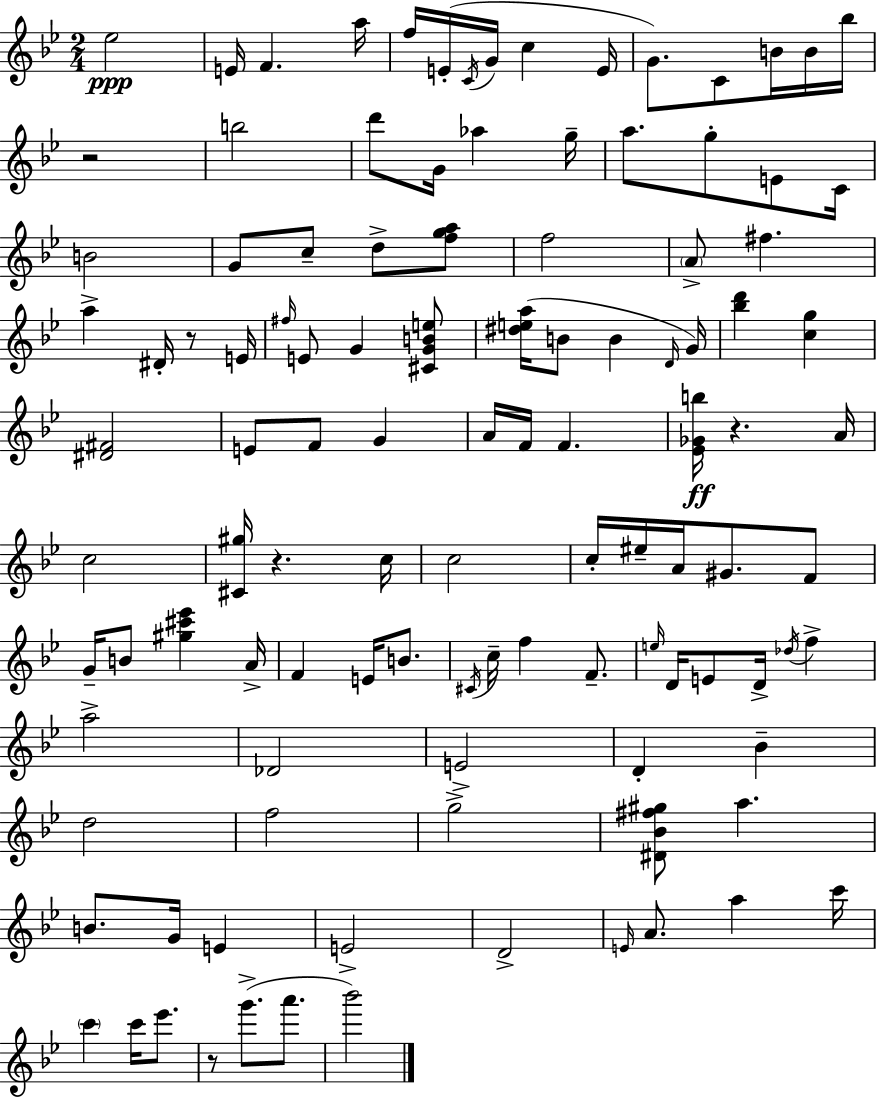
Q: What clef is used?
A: treble